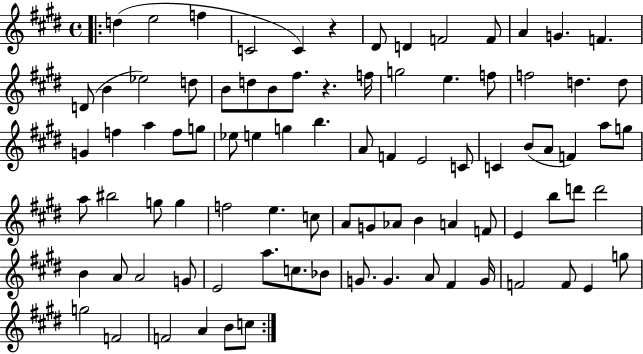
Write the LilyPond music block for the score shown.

{
  \clef treble
  \time 4/4
  \defaultTimeSignature
  \key e \major
  \repeat volta 2 { \bar ".|:" d''4( e''2 f''4 | c'2 c'4) r4 | dis'8 d'4 f'2 f'8 | a'4 g'4. f'4. | \break d'8( b'4 ees''2) d''8 | b'8 d''8 b'8 fis''8. r4. f''16 | g''2 e''4. f''8 | f''2 d''4. d''8 | \break g'4 f''4 a''4 f''8 g''8 | ees''8 e''4 g''4 b''4. | a'8 f'4 e'2 c'8 | c'4 b'8( a'8 f'4) a''8 g''8 | \break a''8 bis''2 g''8 g''4 | f''2 e''4. c''8 | a'8 g'8 aes'8 b'4 a'4 f'8 | e'4 b''8 d'''8 d'''2 | \break b'4 a'8 a'2 g'8 | e'2 a''8. c''8. bes'8 | g'8. g'4. a'8 fis'4 g'16 | f'2 f'8 e'4 g''8 | \break g''2 f'2 | f'2 a'4 b'8 c''8 | }
}